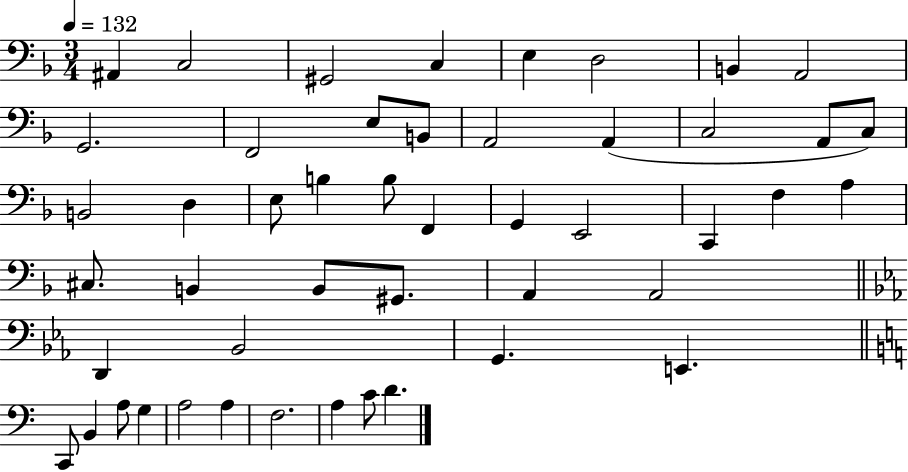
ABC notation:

X:1
T:
M:3/4
L:1/8
Q:1/4=132
K:F clef=bass
^A,,2 C,4 | ^G,,4 C,2 | E,2 D,4 | =B,,2 A,,4 |
G,,6 | F,,4 E, =B,, | A,,4 (A,,2 | C,4 A,, C,) |
=B,,4 D,2 | E, =B,2 =B, F,,2 | G,,2 E,,4 | C,,2 F,2 A,2 |
^C,3/2 =B,,2 =B,, ^G,,3/2 | A,,2 A,,4 ||
K:Eb clef=bass
D,,2 B,,4 | G,,3 =E,,3 ||
K:C clef=bass
C,, B,,2 A, G,2 | A,4 A,2 | F,6 | A,2 C D3 |]